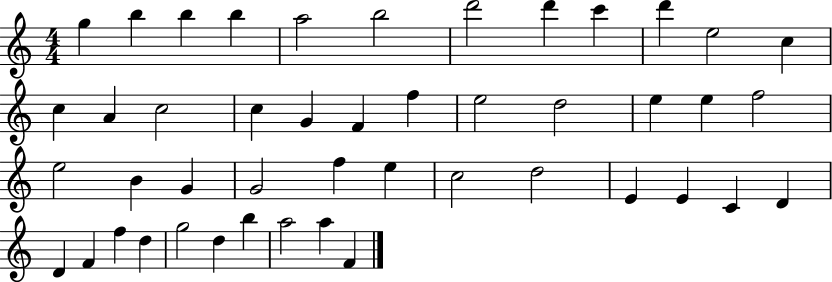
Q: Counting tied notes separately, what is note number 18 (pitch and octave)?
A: F4